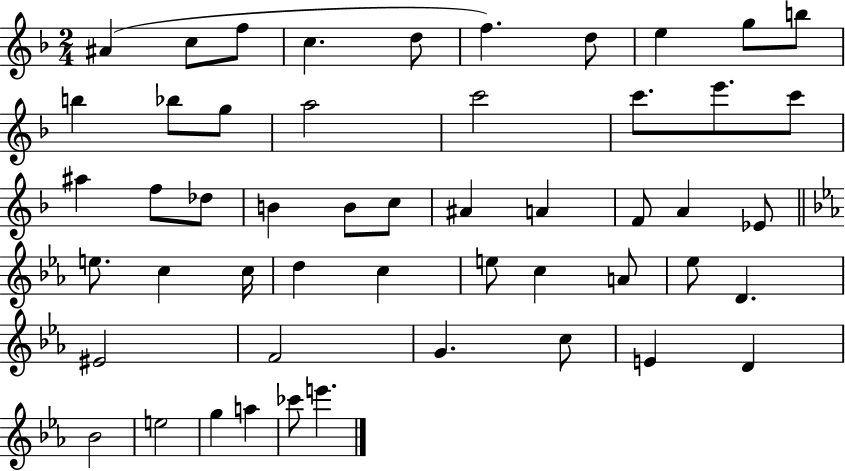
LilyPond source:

{
  \clef treble
  \numericTimeSignature
  \time 2/4
  \key f \major
  ais'4( c''8 f''8 | c''4. d''8 | f''4.) d''8 | e''4 g''8 b''8 | \break b''4 bes''8 g''8 | a''2 | c'''2 | c'''8. e'''8. c'''8 | \break ais''4 f''8 des''8 | b'4 b'8 c''8 | ais'4 a'4 | f'8 a'4 ees'8 | \break \bar "||" \break \key ees \major e''8. c''4 c''16 | d''4 c''4 | e''8 c''4 a'8 | ees''8 d'4. | \break eis'2 | f'2 | g'4. c''8 | e'4 d'4 | \break bes'2 | e''2 | g''4 a''4 | ces'''8 e'''4. | \break \bar "|."
}